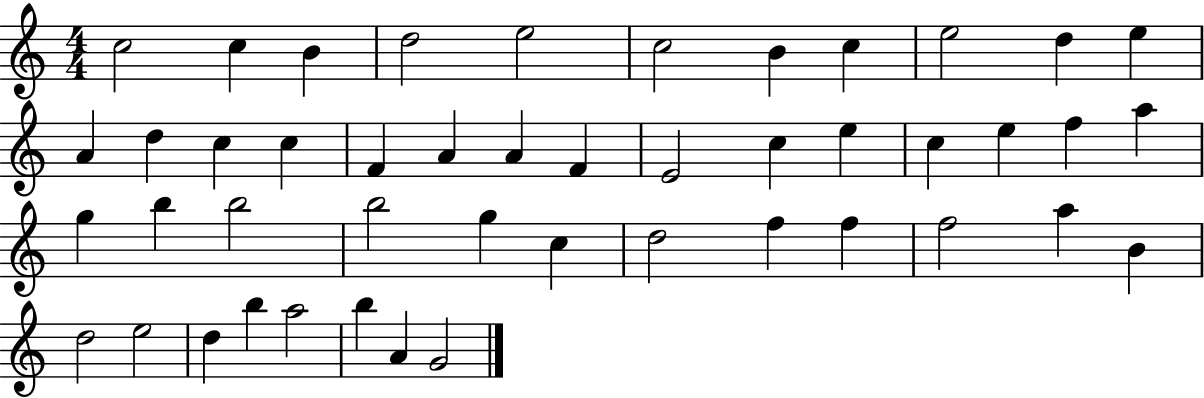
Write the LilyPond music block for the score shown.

{
  \clef treble
  \numericTimeSignature
  \time 4/4
  \key c \major
  c''2 c''4 b'4 | d''2 e''2 | c''2 b'4 c''4 | e''2 d''4 e''4 | \break a'4 d''4 c''4 c''4 | f'4 a'4 a'4 f'4 | e'2 c''4 e''4 | c''4 e''4 f''4 a''4 | \break g''4 b''4 b''2 | b''2 g''4 c''4 | d''2 f''4 f''4 | f''2 a''4 b'4 | \break d''2 e''2 | d''4 b''4 a''2 | b''4 a'4 g'2 | \bar "|."
}